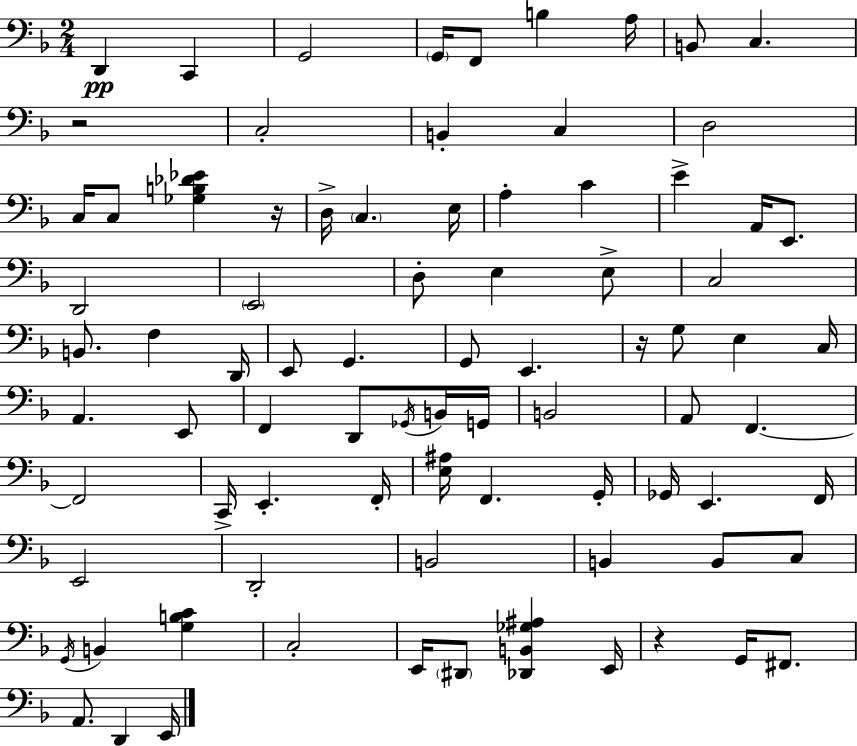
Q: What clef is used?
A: bass